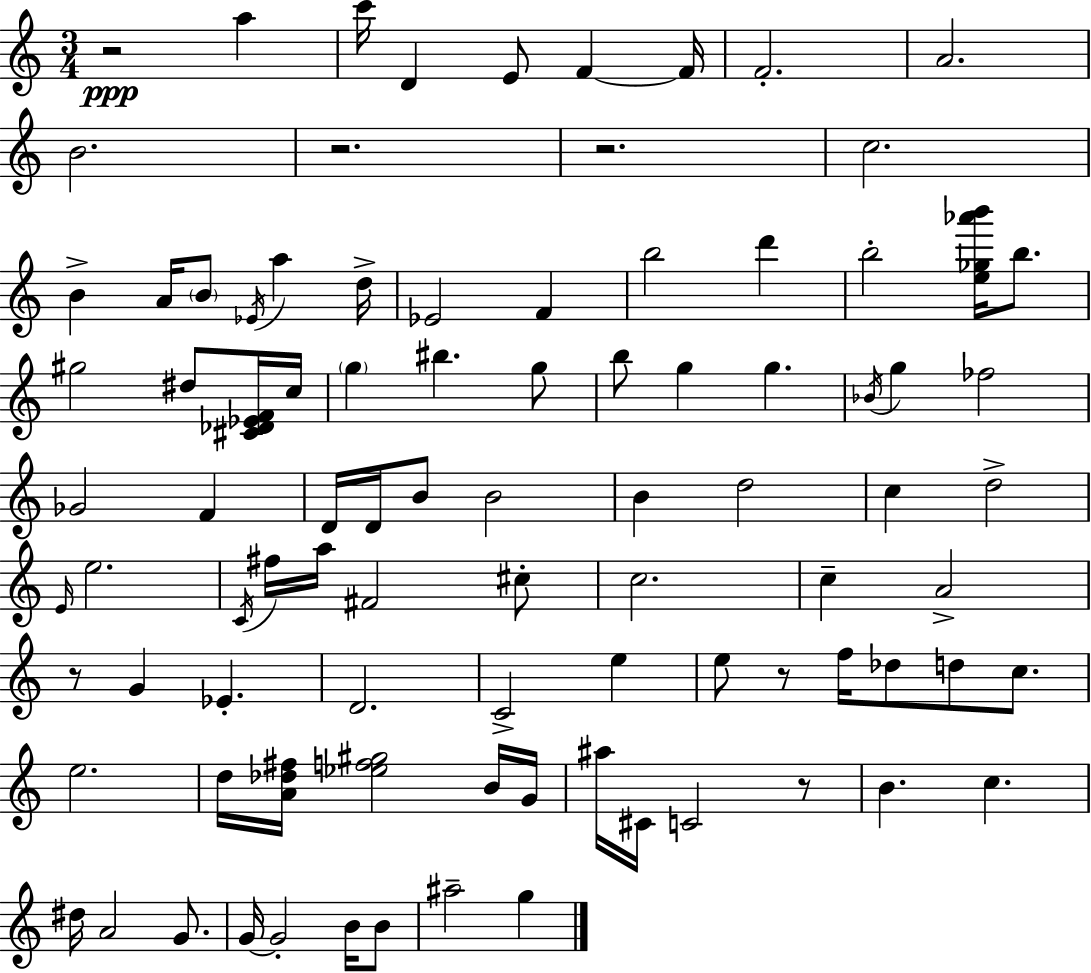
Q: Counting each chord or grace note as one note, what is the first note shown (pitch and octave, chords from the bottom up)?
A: A5